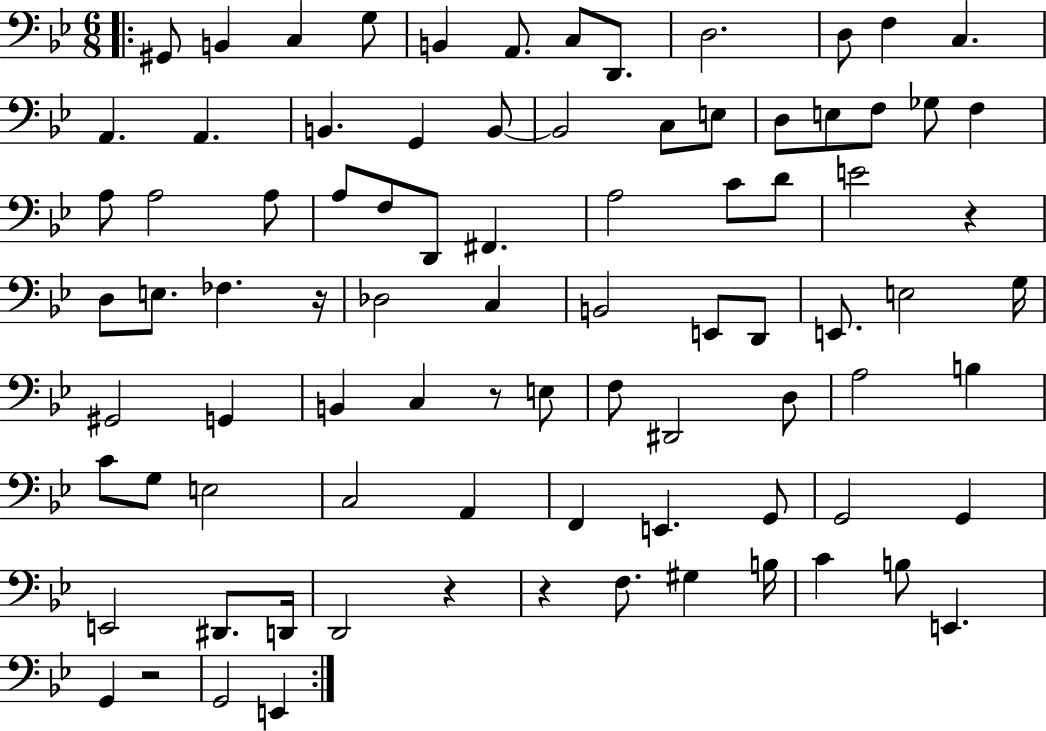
{
  \clef bass
  \numericTimeSignature
  \time 6/8
  \key bes \major
  \repeat volta 2 { \bar ".|:" gis,8 b,4 c4 g8 | b,4 a,8. c8 d,8. | d2. | d8 f4 c4. | \break a,4. a,4. | b,4. g,4 b,8~ | b,2 c8 e8 | d8 e8 f8 ges8 f4 | \break a8 a2 a8 | a8 f8 d,8 fis,4. | a2 c'8 d'8 | e'2 r4 | \break d8 e8. fes4. r16 | des2 c4 | b,2 e,8 d,8 | e,8. e2 g16 | \break gis,2 g,4 | b,4 c4 r8 e8 | f8 dis,2 d8 | a2 b4 | \break c'8 g8 e2 | c2 a,4 | f,4 e,4. g,8 | g,2 g,4 | \break e,2 dis,8. d,16 | d,2 r4 | r4 f8. gis4 b16 | c'4 b8 e,4. | \break g,4 r2 | g,2 e,4 | }
}